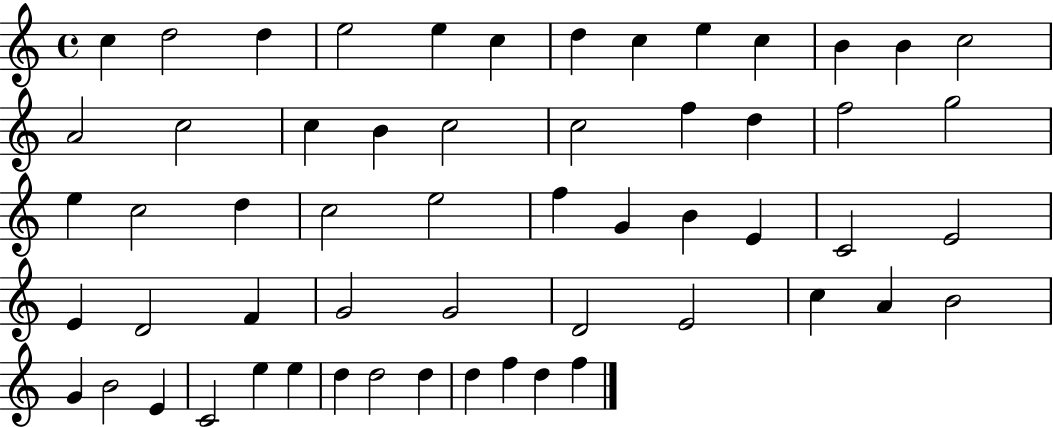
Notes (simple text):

C5/q D5/h D5/q E5/h E5/q C5/q D5/q C5/q E5/q C5/q B4/q B4/q C5/h A4/h C5/h C5/q B4/q C5/h C5/h F5/q D5/q F5/h G5/h E5/q C5/h D5/q C5/h E5/h F5/q G4/q B4/q E4/q C4/h E4/h E4/q D4/h F4/q G4/h G4/h D4/h E4/h C5/q A4/q B4/h G4/q B4/h E4/q C4/h E5/q E5/q D5/q D5/h D5/q D5/q F5/q D5/q F5/q